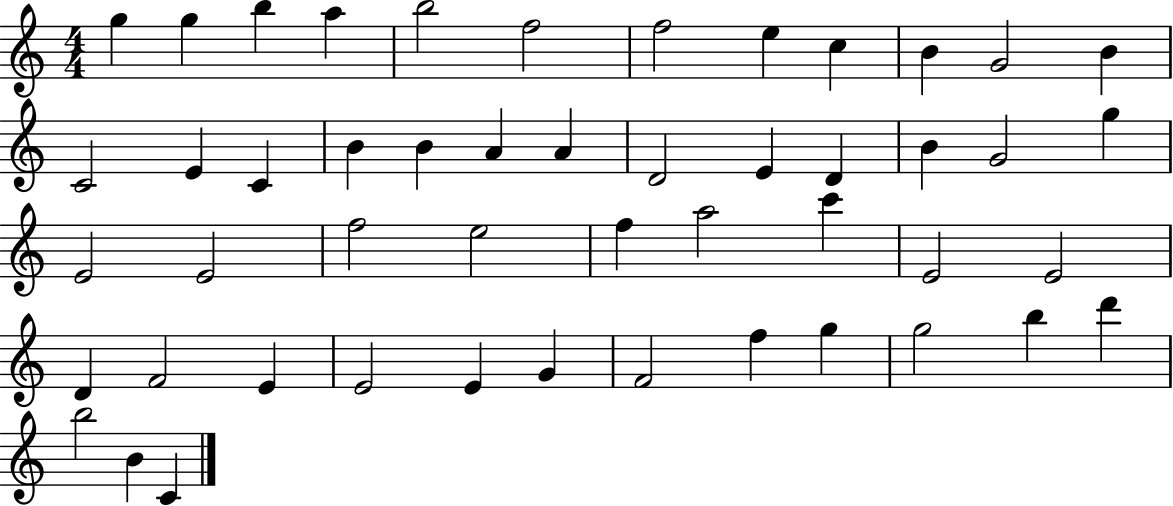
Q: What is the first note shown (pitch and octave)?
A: G5